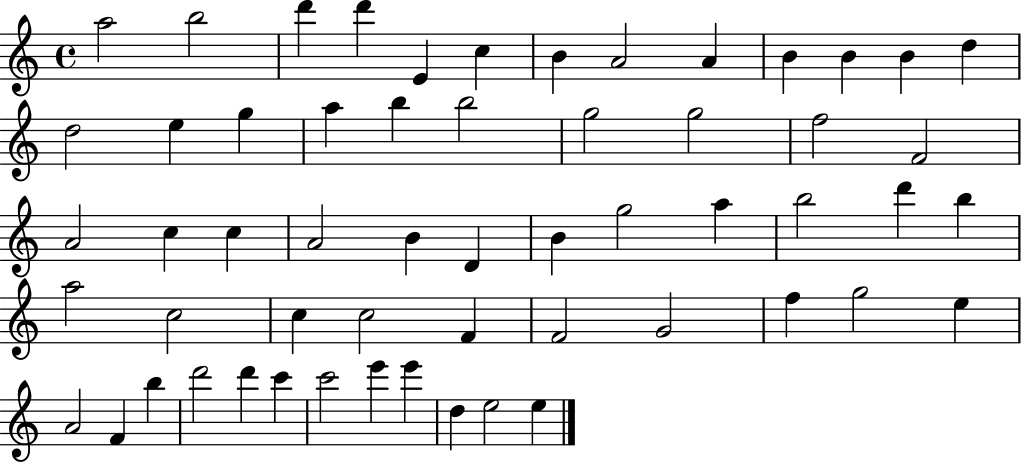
{
  \clef treble
  \time 4/4
  \defaultTimeSignature
  \key c \major
  a''2 b''2 | d'''4 d'''4 e'4 c''4 | b'4 a'2 a'4 | b'4 b'4 b'4 d''4 | \break d''2 e''4 g''4 | a''4 b''4 b''2 | g''2 g''2 | f''2 f'2 | \break a'2 c''4 c''4 | a'2 b'4 d'4 | b'4 g''2 a''4 | b''2 d'''4 b''4 | \break a''2 c''2 | c''4 c''2 f'4 | f'2 g'2 | f''4 g''2 e''4 | \break a'2 f'4 b''4 | d'''2 d'''4 c'''4 | c'''2 e'''4 e'''4 | d''4 e''2 e''4 | \break \bar "|."
}